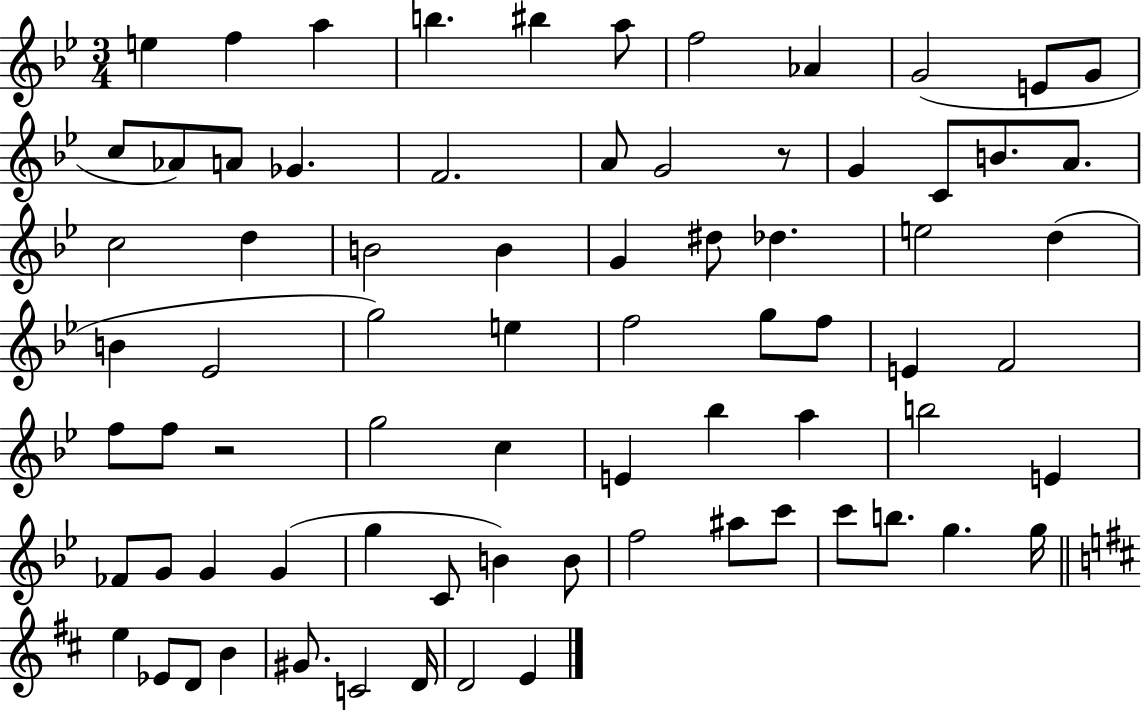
E5/q F5/q A5/q B5/q. B#5/q A5/e F5/h Ab4/q G4/h E4/e G4/e C5/e Ab4/e A4/e Gb4/q. F4/h. A4/e G4/h R/e G4/q C4/e B4/e. A4/e. C5/h D5/q B4/h B4/q G4/q D#5/e Db5/q. E5/h D5/q B4/q Eb4/h G5/h E5/q F5/h G5/e F5/e E4/q F4/h F5/e F5/e R/h G5/h C5/q E4/q Bb5/q A5/q B5/h E4/q Fb4/e G4/e G4/q G4/q G5/q C4/e B4/q B4/e F5/h A#5/e C6/e C6/e B5/e. G5/q. G5/s E5/q Eb4/e D4/e B4/q G#4/e. C4/h D4/s D4/h E4/q